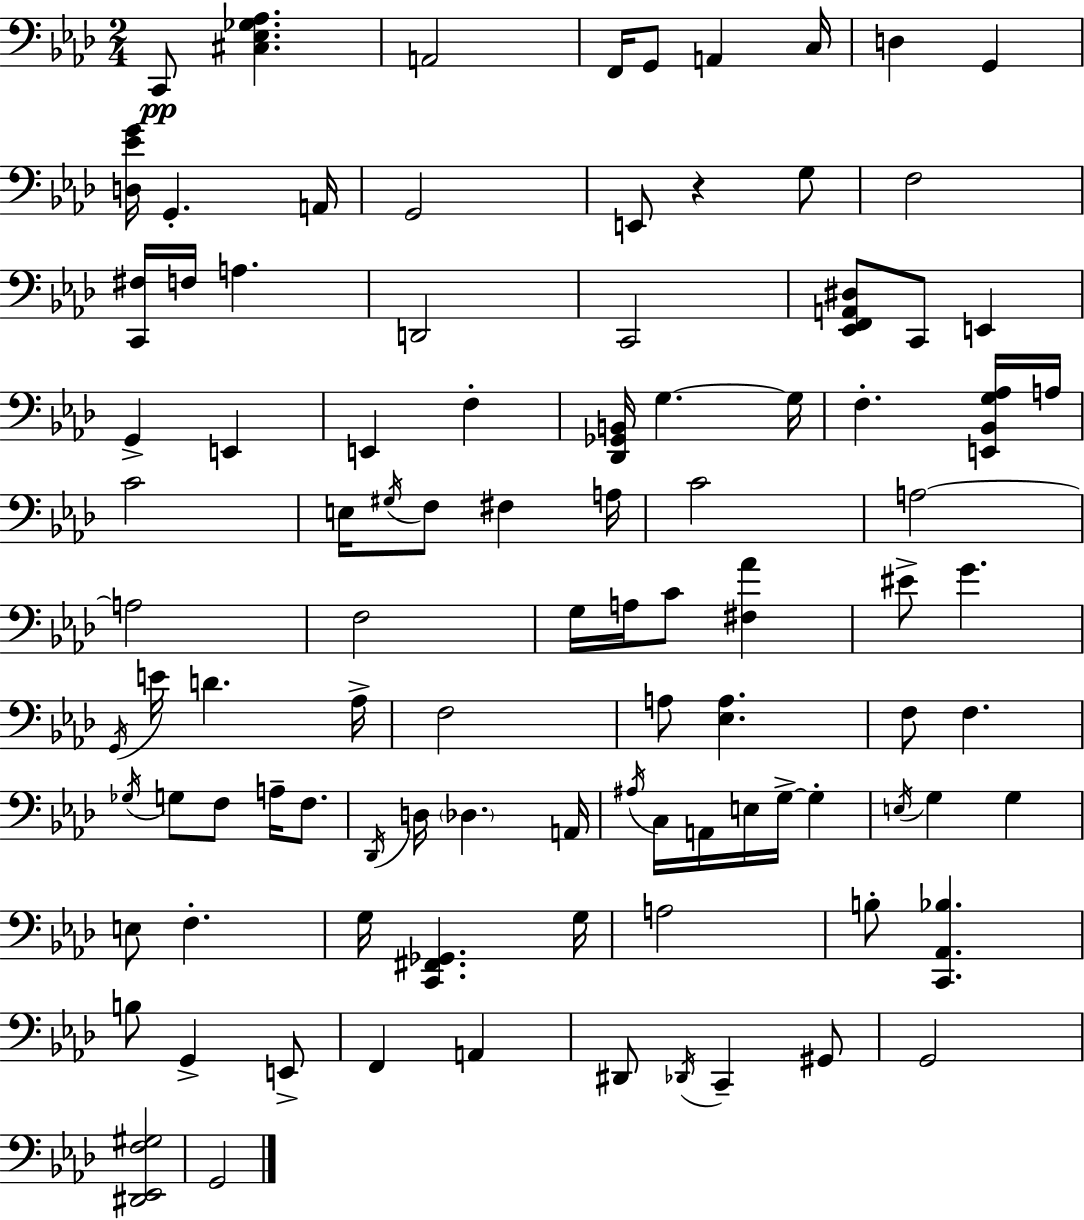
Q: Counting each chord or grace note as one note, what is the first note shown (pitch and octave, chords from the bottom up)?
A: C2